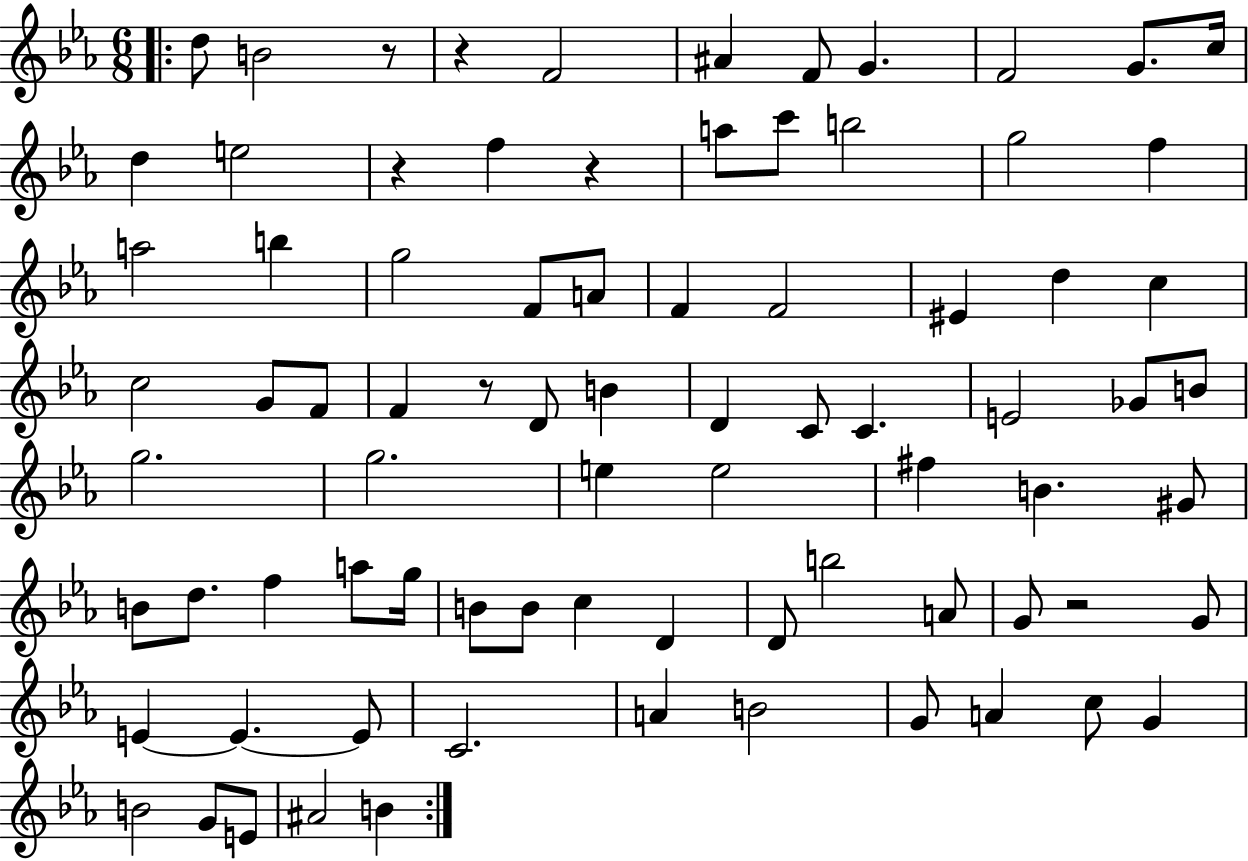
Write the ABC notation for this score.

X:1
T:
M:6/8
L:1/8
K:Eb
|: d =B4 z | z2 F4 | ^A2 F G3 | F4 G3/2 c/2 |
d2 =e4 | z2 f2 z2 | =a c' =b4 | g4 f2 |
=a4 =b2 | g4 F =A | F2 F4 | ^E2 d2 c2 |
c4 G F | F2 z D =B2 | D2 C C3 | =E4 _G =B |
g6 | g6 | =e2 =e4 | ^f2 =B3 ^G |
=B d3/2 f2 =a g/2 | =B =B c2 D2 | D =b4 =A | G z4 G |
=E2- =E3- =E | C6 | =A2 =B4 | G =A2 c G2 |
=B4 G =E | ^A4 =B2 :|